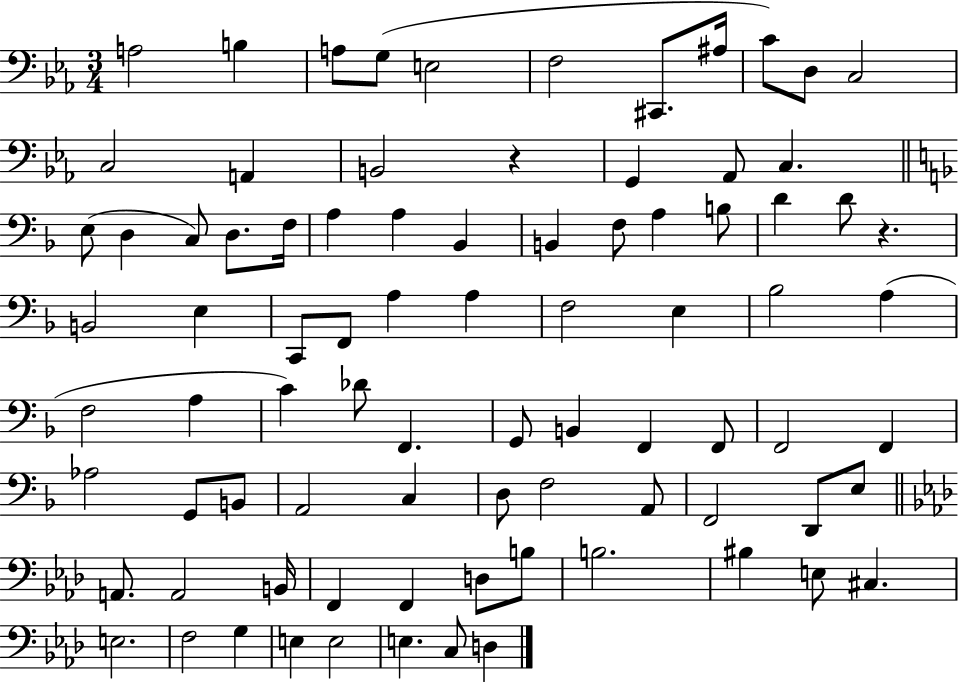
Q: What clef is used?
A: bass